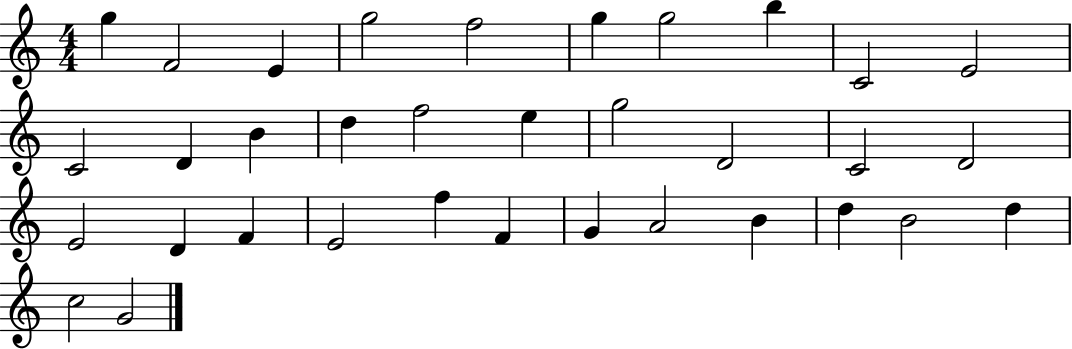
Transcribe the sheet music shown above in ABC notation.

X:1
T:
M:4/4
L:1/8
K:C
g2 F4 E2 | g4 f4 | g2 g4 b2 | C4 E4 |
C4 D2 B2 | d2 f4 e2 | g4 D4 | C4 D4 |
E4 D2 F2 | E4 f2 F2 | G2 A4 B2 | d2 B4 d2 |
c4 G4 |]